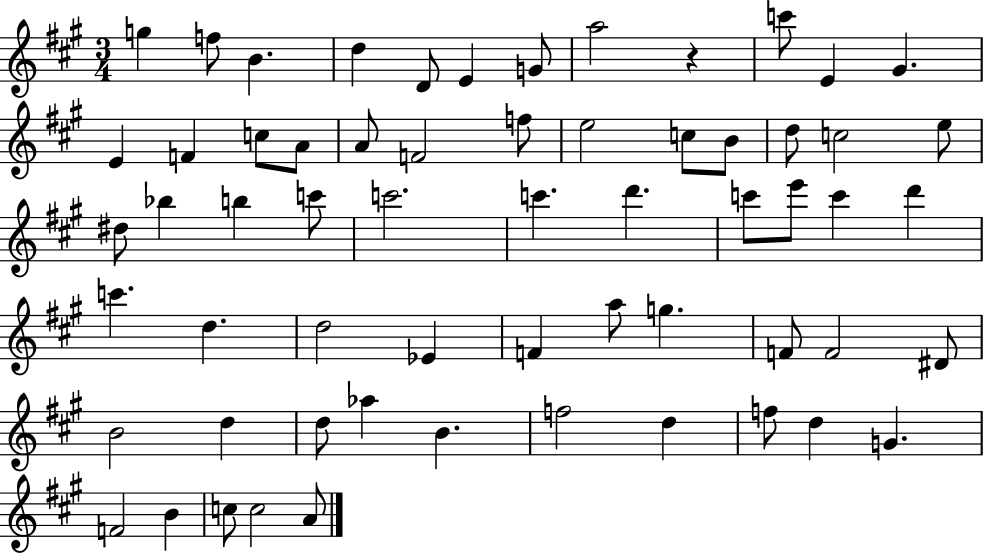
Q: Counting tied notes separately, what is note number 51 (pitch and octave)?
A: F5